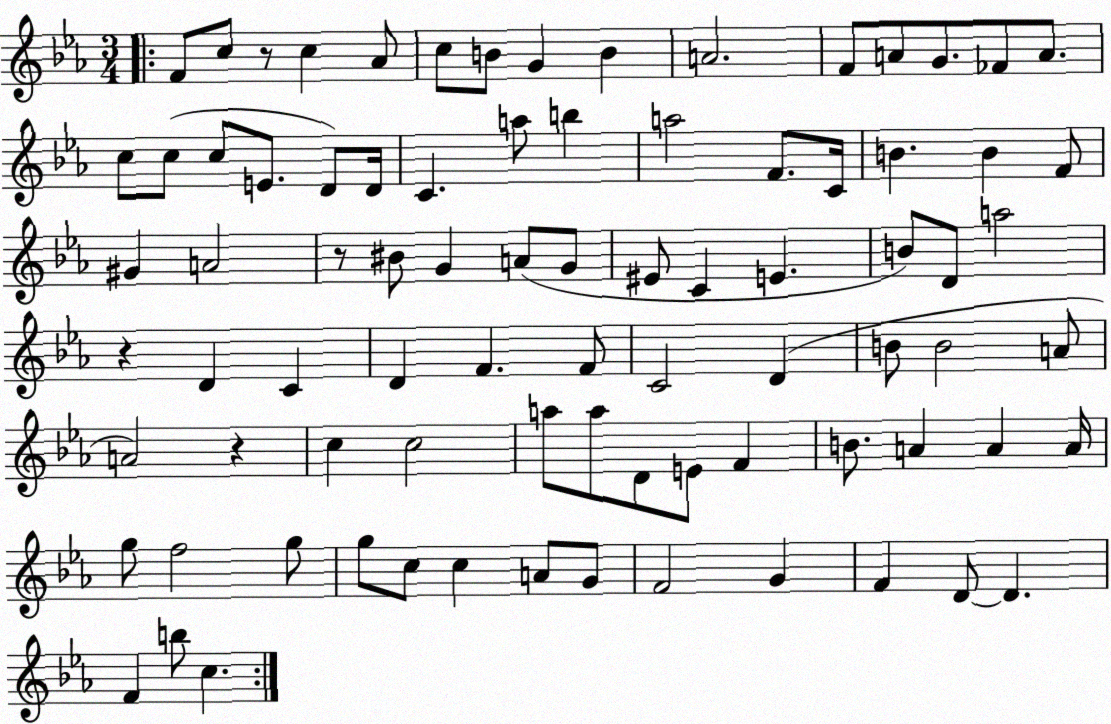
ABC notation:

X:1
T:
M:3/4
L:1/8
K:Eb
|: F c z c2 A | c =B G2 =B2 | =A6 | F =A G3/2 _F =A3/2 |
c (c c =E3/2 D) D/2 | C3 =a =b2 | =a4 F3/2 C/2 | =B3 =B2 F |
^G2 =A4 | z ^B G2 (=A G | ^E C2 =E3 | =B) D =a4 |
z2 D2 C2 | D2 F3 F | C4 (D2 | =B =B4 =A |
=A4) z2 | c2 c4 | =a =a D =E F2 | =B3/2 =A2 =A2 =A/2 |
g f4 g | g c c2 =A G | F4 G2 | F2 D- D3 |
F2 =b c3 :|